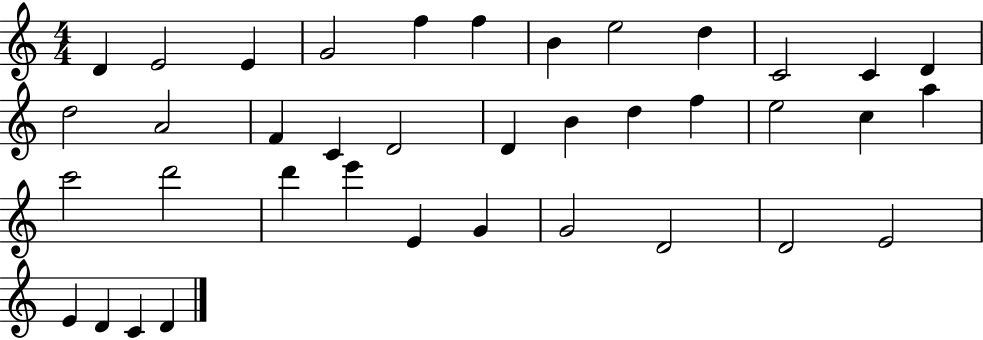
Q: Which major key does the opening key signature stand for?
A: C major